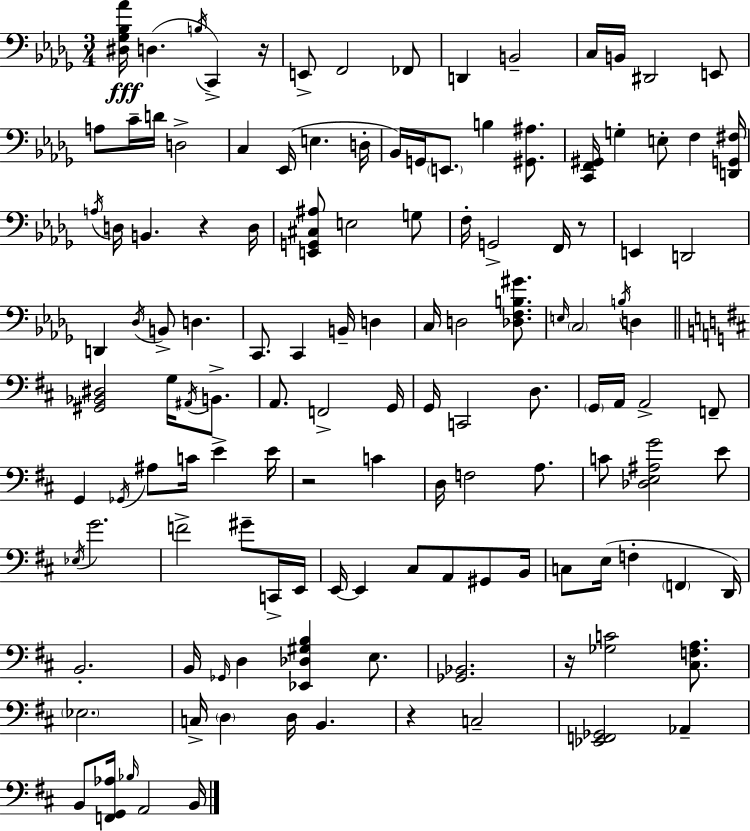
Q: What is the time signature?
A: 3/4